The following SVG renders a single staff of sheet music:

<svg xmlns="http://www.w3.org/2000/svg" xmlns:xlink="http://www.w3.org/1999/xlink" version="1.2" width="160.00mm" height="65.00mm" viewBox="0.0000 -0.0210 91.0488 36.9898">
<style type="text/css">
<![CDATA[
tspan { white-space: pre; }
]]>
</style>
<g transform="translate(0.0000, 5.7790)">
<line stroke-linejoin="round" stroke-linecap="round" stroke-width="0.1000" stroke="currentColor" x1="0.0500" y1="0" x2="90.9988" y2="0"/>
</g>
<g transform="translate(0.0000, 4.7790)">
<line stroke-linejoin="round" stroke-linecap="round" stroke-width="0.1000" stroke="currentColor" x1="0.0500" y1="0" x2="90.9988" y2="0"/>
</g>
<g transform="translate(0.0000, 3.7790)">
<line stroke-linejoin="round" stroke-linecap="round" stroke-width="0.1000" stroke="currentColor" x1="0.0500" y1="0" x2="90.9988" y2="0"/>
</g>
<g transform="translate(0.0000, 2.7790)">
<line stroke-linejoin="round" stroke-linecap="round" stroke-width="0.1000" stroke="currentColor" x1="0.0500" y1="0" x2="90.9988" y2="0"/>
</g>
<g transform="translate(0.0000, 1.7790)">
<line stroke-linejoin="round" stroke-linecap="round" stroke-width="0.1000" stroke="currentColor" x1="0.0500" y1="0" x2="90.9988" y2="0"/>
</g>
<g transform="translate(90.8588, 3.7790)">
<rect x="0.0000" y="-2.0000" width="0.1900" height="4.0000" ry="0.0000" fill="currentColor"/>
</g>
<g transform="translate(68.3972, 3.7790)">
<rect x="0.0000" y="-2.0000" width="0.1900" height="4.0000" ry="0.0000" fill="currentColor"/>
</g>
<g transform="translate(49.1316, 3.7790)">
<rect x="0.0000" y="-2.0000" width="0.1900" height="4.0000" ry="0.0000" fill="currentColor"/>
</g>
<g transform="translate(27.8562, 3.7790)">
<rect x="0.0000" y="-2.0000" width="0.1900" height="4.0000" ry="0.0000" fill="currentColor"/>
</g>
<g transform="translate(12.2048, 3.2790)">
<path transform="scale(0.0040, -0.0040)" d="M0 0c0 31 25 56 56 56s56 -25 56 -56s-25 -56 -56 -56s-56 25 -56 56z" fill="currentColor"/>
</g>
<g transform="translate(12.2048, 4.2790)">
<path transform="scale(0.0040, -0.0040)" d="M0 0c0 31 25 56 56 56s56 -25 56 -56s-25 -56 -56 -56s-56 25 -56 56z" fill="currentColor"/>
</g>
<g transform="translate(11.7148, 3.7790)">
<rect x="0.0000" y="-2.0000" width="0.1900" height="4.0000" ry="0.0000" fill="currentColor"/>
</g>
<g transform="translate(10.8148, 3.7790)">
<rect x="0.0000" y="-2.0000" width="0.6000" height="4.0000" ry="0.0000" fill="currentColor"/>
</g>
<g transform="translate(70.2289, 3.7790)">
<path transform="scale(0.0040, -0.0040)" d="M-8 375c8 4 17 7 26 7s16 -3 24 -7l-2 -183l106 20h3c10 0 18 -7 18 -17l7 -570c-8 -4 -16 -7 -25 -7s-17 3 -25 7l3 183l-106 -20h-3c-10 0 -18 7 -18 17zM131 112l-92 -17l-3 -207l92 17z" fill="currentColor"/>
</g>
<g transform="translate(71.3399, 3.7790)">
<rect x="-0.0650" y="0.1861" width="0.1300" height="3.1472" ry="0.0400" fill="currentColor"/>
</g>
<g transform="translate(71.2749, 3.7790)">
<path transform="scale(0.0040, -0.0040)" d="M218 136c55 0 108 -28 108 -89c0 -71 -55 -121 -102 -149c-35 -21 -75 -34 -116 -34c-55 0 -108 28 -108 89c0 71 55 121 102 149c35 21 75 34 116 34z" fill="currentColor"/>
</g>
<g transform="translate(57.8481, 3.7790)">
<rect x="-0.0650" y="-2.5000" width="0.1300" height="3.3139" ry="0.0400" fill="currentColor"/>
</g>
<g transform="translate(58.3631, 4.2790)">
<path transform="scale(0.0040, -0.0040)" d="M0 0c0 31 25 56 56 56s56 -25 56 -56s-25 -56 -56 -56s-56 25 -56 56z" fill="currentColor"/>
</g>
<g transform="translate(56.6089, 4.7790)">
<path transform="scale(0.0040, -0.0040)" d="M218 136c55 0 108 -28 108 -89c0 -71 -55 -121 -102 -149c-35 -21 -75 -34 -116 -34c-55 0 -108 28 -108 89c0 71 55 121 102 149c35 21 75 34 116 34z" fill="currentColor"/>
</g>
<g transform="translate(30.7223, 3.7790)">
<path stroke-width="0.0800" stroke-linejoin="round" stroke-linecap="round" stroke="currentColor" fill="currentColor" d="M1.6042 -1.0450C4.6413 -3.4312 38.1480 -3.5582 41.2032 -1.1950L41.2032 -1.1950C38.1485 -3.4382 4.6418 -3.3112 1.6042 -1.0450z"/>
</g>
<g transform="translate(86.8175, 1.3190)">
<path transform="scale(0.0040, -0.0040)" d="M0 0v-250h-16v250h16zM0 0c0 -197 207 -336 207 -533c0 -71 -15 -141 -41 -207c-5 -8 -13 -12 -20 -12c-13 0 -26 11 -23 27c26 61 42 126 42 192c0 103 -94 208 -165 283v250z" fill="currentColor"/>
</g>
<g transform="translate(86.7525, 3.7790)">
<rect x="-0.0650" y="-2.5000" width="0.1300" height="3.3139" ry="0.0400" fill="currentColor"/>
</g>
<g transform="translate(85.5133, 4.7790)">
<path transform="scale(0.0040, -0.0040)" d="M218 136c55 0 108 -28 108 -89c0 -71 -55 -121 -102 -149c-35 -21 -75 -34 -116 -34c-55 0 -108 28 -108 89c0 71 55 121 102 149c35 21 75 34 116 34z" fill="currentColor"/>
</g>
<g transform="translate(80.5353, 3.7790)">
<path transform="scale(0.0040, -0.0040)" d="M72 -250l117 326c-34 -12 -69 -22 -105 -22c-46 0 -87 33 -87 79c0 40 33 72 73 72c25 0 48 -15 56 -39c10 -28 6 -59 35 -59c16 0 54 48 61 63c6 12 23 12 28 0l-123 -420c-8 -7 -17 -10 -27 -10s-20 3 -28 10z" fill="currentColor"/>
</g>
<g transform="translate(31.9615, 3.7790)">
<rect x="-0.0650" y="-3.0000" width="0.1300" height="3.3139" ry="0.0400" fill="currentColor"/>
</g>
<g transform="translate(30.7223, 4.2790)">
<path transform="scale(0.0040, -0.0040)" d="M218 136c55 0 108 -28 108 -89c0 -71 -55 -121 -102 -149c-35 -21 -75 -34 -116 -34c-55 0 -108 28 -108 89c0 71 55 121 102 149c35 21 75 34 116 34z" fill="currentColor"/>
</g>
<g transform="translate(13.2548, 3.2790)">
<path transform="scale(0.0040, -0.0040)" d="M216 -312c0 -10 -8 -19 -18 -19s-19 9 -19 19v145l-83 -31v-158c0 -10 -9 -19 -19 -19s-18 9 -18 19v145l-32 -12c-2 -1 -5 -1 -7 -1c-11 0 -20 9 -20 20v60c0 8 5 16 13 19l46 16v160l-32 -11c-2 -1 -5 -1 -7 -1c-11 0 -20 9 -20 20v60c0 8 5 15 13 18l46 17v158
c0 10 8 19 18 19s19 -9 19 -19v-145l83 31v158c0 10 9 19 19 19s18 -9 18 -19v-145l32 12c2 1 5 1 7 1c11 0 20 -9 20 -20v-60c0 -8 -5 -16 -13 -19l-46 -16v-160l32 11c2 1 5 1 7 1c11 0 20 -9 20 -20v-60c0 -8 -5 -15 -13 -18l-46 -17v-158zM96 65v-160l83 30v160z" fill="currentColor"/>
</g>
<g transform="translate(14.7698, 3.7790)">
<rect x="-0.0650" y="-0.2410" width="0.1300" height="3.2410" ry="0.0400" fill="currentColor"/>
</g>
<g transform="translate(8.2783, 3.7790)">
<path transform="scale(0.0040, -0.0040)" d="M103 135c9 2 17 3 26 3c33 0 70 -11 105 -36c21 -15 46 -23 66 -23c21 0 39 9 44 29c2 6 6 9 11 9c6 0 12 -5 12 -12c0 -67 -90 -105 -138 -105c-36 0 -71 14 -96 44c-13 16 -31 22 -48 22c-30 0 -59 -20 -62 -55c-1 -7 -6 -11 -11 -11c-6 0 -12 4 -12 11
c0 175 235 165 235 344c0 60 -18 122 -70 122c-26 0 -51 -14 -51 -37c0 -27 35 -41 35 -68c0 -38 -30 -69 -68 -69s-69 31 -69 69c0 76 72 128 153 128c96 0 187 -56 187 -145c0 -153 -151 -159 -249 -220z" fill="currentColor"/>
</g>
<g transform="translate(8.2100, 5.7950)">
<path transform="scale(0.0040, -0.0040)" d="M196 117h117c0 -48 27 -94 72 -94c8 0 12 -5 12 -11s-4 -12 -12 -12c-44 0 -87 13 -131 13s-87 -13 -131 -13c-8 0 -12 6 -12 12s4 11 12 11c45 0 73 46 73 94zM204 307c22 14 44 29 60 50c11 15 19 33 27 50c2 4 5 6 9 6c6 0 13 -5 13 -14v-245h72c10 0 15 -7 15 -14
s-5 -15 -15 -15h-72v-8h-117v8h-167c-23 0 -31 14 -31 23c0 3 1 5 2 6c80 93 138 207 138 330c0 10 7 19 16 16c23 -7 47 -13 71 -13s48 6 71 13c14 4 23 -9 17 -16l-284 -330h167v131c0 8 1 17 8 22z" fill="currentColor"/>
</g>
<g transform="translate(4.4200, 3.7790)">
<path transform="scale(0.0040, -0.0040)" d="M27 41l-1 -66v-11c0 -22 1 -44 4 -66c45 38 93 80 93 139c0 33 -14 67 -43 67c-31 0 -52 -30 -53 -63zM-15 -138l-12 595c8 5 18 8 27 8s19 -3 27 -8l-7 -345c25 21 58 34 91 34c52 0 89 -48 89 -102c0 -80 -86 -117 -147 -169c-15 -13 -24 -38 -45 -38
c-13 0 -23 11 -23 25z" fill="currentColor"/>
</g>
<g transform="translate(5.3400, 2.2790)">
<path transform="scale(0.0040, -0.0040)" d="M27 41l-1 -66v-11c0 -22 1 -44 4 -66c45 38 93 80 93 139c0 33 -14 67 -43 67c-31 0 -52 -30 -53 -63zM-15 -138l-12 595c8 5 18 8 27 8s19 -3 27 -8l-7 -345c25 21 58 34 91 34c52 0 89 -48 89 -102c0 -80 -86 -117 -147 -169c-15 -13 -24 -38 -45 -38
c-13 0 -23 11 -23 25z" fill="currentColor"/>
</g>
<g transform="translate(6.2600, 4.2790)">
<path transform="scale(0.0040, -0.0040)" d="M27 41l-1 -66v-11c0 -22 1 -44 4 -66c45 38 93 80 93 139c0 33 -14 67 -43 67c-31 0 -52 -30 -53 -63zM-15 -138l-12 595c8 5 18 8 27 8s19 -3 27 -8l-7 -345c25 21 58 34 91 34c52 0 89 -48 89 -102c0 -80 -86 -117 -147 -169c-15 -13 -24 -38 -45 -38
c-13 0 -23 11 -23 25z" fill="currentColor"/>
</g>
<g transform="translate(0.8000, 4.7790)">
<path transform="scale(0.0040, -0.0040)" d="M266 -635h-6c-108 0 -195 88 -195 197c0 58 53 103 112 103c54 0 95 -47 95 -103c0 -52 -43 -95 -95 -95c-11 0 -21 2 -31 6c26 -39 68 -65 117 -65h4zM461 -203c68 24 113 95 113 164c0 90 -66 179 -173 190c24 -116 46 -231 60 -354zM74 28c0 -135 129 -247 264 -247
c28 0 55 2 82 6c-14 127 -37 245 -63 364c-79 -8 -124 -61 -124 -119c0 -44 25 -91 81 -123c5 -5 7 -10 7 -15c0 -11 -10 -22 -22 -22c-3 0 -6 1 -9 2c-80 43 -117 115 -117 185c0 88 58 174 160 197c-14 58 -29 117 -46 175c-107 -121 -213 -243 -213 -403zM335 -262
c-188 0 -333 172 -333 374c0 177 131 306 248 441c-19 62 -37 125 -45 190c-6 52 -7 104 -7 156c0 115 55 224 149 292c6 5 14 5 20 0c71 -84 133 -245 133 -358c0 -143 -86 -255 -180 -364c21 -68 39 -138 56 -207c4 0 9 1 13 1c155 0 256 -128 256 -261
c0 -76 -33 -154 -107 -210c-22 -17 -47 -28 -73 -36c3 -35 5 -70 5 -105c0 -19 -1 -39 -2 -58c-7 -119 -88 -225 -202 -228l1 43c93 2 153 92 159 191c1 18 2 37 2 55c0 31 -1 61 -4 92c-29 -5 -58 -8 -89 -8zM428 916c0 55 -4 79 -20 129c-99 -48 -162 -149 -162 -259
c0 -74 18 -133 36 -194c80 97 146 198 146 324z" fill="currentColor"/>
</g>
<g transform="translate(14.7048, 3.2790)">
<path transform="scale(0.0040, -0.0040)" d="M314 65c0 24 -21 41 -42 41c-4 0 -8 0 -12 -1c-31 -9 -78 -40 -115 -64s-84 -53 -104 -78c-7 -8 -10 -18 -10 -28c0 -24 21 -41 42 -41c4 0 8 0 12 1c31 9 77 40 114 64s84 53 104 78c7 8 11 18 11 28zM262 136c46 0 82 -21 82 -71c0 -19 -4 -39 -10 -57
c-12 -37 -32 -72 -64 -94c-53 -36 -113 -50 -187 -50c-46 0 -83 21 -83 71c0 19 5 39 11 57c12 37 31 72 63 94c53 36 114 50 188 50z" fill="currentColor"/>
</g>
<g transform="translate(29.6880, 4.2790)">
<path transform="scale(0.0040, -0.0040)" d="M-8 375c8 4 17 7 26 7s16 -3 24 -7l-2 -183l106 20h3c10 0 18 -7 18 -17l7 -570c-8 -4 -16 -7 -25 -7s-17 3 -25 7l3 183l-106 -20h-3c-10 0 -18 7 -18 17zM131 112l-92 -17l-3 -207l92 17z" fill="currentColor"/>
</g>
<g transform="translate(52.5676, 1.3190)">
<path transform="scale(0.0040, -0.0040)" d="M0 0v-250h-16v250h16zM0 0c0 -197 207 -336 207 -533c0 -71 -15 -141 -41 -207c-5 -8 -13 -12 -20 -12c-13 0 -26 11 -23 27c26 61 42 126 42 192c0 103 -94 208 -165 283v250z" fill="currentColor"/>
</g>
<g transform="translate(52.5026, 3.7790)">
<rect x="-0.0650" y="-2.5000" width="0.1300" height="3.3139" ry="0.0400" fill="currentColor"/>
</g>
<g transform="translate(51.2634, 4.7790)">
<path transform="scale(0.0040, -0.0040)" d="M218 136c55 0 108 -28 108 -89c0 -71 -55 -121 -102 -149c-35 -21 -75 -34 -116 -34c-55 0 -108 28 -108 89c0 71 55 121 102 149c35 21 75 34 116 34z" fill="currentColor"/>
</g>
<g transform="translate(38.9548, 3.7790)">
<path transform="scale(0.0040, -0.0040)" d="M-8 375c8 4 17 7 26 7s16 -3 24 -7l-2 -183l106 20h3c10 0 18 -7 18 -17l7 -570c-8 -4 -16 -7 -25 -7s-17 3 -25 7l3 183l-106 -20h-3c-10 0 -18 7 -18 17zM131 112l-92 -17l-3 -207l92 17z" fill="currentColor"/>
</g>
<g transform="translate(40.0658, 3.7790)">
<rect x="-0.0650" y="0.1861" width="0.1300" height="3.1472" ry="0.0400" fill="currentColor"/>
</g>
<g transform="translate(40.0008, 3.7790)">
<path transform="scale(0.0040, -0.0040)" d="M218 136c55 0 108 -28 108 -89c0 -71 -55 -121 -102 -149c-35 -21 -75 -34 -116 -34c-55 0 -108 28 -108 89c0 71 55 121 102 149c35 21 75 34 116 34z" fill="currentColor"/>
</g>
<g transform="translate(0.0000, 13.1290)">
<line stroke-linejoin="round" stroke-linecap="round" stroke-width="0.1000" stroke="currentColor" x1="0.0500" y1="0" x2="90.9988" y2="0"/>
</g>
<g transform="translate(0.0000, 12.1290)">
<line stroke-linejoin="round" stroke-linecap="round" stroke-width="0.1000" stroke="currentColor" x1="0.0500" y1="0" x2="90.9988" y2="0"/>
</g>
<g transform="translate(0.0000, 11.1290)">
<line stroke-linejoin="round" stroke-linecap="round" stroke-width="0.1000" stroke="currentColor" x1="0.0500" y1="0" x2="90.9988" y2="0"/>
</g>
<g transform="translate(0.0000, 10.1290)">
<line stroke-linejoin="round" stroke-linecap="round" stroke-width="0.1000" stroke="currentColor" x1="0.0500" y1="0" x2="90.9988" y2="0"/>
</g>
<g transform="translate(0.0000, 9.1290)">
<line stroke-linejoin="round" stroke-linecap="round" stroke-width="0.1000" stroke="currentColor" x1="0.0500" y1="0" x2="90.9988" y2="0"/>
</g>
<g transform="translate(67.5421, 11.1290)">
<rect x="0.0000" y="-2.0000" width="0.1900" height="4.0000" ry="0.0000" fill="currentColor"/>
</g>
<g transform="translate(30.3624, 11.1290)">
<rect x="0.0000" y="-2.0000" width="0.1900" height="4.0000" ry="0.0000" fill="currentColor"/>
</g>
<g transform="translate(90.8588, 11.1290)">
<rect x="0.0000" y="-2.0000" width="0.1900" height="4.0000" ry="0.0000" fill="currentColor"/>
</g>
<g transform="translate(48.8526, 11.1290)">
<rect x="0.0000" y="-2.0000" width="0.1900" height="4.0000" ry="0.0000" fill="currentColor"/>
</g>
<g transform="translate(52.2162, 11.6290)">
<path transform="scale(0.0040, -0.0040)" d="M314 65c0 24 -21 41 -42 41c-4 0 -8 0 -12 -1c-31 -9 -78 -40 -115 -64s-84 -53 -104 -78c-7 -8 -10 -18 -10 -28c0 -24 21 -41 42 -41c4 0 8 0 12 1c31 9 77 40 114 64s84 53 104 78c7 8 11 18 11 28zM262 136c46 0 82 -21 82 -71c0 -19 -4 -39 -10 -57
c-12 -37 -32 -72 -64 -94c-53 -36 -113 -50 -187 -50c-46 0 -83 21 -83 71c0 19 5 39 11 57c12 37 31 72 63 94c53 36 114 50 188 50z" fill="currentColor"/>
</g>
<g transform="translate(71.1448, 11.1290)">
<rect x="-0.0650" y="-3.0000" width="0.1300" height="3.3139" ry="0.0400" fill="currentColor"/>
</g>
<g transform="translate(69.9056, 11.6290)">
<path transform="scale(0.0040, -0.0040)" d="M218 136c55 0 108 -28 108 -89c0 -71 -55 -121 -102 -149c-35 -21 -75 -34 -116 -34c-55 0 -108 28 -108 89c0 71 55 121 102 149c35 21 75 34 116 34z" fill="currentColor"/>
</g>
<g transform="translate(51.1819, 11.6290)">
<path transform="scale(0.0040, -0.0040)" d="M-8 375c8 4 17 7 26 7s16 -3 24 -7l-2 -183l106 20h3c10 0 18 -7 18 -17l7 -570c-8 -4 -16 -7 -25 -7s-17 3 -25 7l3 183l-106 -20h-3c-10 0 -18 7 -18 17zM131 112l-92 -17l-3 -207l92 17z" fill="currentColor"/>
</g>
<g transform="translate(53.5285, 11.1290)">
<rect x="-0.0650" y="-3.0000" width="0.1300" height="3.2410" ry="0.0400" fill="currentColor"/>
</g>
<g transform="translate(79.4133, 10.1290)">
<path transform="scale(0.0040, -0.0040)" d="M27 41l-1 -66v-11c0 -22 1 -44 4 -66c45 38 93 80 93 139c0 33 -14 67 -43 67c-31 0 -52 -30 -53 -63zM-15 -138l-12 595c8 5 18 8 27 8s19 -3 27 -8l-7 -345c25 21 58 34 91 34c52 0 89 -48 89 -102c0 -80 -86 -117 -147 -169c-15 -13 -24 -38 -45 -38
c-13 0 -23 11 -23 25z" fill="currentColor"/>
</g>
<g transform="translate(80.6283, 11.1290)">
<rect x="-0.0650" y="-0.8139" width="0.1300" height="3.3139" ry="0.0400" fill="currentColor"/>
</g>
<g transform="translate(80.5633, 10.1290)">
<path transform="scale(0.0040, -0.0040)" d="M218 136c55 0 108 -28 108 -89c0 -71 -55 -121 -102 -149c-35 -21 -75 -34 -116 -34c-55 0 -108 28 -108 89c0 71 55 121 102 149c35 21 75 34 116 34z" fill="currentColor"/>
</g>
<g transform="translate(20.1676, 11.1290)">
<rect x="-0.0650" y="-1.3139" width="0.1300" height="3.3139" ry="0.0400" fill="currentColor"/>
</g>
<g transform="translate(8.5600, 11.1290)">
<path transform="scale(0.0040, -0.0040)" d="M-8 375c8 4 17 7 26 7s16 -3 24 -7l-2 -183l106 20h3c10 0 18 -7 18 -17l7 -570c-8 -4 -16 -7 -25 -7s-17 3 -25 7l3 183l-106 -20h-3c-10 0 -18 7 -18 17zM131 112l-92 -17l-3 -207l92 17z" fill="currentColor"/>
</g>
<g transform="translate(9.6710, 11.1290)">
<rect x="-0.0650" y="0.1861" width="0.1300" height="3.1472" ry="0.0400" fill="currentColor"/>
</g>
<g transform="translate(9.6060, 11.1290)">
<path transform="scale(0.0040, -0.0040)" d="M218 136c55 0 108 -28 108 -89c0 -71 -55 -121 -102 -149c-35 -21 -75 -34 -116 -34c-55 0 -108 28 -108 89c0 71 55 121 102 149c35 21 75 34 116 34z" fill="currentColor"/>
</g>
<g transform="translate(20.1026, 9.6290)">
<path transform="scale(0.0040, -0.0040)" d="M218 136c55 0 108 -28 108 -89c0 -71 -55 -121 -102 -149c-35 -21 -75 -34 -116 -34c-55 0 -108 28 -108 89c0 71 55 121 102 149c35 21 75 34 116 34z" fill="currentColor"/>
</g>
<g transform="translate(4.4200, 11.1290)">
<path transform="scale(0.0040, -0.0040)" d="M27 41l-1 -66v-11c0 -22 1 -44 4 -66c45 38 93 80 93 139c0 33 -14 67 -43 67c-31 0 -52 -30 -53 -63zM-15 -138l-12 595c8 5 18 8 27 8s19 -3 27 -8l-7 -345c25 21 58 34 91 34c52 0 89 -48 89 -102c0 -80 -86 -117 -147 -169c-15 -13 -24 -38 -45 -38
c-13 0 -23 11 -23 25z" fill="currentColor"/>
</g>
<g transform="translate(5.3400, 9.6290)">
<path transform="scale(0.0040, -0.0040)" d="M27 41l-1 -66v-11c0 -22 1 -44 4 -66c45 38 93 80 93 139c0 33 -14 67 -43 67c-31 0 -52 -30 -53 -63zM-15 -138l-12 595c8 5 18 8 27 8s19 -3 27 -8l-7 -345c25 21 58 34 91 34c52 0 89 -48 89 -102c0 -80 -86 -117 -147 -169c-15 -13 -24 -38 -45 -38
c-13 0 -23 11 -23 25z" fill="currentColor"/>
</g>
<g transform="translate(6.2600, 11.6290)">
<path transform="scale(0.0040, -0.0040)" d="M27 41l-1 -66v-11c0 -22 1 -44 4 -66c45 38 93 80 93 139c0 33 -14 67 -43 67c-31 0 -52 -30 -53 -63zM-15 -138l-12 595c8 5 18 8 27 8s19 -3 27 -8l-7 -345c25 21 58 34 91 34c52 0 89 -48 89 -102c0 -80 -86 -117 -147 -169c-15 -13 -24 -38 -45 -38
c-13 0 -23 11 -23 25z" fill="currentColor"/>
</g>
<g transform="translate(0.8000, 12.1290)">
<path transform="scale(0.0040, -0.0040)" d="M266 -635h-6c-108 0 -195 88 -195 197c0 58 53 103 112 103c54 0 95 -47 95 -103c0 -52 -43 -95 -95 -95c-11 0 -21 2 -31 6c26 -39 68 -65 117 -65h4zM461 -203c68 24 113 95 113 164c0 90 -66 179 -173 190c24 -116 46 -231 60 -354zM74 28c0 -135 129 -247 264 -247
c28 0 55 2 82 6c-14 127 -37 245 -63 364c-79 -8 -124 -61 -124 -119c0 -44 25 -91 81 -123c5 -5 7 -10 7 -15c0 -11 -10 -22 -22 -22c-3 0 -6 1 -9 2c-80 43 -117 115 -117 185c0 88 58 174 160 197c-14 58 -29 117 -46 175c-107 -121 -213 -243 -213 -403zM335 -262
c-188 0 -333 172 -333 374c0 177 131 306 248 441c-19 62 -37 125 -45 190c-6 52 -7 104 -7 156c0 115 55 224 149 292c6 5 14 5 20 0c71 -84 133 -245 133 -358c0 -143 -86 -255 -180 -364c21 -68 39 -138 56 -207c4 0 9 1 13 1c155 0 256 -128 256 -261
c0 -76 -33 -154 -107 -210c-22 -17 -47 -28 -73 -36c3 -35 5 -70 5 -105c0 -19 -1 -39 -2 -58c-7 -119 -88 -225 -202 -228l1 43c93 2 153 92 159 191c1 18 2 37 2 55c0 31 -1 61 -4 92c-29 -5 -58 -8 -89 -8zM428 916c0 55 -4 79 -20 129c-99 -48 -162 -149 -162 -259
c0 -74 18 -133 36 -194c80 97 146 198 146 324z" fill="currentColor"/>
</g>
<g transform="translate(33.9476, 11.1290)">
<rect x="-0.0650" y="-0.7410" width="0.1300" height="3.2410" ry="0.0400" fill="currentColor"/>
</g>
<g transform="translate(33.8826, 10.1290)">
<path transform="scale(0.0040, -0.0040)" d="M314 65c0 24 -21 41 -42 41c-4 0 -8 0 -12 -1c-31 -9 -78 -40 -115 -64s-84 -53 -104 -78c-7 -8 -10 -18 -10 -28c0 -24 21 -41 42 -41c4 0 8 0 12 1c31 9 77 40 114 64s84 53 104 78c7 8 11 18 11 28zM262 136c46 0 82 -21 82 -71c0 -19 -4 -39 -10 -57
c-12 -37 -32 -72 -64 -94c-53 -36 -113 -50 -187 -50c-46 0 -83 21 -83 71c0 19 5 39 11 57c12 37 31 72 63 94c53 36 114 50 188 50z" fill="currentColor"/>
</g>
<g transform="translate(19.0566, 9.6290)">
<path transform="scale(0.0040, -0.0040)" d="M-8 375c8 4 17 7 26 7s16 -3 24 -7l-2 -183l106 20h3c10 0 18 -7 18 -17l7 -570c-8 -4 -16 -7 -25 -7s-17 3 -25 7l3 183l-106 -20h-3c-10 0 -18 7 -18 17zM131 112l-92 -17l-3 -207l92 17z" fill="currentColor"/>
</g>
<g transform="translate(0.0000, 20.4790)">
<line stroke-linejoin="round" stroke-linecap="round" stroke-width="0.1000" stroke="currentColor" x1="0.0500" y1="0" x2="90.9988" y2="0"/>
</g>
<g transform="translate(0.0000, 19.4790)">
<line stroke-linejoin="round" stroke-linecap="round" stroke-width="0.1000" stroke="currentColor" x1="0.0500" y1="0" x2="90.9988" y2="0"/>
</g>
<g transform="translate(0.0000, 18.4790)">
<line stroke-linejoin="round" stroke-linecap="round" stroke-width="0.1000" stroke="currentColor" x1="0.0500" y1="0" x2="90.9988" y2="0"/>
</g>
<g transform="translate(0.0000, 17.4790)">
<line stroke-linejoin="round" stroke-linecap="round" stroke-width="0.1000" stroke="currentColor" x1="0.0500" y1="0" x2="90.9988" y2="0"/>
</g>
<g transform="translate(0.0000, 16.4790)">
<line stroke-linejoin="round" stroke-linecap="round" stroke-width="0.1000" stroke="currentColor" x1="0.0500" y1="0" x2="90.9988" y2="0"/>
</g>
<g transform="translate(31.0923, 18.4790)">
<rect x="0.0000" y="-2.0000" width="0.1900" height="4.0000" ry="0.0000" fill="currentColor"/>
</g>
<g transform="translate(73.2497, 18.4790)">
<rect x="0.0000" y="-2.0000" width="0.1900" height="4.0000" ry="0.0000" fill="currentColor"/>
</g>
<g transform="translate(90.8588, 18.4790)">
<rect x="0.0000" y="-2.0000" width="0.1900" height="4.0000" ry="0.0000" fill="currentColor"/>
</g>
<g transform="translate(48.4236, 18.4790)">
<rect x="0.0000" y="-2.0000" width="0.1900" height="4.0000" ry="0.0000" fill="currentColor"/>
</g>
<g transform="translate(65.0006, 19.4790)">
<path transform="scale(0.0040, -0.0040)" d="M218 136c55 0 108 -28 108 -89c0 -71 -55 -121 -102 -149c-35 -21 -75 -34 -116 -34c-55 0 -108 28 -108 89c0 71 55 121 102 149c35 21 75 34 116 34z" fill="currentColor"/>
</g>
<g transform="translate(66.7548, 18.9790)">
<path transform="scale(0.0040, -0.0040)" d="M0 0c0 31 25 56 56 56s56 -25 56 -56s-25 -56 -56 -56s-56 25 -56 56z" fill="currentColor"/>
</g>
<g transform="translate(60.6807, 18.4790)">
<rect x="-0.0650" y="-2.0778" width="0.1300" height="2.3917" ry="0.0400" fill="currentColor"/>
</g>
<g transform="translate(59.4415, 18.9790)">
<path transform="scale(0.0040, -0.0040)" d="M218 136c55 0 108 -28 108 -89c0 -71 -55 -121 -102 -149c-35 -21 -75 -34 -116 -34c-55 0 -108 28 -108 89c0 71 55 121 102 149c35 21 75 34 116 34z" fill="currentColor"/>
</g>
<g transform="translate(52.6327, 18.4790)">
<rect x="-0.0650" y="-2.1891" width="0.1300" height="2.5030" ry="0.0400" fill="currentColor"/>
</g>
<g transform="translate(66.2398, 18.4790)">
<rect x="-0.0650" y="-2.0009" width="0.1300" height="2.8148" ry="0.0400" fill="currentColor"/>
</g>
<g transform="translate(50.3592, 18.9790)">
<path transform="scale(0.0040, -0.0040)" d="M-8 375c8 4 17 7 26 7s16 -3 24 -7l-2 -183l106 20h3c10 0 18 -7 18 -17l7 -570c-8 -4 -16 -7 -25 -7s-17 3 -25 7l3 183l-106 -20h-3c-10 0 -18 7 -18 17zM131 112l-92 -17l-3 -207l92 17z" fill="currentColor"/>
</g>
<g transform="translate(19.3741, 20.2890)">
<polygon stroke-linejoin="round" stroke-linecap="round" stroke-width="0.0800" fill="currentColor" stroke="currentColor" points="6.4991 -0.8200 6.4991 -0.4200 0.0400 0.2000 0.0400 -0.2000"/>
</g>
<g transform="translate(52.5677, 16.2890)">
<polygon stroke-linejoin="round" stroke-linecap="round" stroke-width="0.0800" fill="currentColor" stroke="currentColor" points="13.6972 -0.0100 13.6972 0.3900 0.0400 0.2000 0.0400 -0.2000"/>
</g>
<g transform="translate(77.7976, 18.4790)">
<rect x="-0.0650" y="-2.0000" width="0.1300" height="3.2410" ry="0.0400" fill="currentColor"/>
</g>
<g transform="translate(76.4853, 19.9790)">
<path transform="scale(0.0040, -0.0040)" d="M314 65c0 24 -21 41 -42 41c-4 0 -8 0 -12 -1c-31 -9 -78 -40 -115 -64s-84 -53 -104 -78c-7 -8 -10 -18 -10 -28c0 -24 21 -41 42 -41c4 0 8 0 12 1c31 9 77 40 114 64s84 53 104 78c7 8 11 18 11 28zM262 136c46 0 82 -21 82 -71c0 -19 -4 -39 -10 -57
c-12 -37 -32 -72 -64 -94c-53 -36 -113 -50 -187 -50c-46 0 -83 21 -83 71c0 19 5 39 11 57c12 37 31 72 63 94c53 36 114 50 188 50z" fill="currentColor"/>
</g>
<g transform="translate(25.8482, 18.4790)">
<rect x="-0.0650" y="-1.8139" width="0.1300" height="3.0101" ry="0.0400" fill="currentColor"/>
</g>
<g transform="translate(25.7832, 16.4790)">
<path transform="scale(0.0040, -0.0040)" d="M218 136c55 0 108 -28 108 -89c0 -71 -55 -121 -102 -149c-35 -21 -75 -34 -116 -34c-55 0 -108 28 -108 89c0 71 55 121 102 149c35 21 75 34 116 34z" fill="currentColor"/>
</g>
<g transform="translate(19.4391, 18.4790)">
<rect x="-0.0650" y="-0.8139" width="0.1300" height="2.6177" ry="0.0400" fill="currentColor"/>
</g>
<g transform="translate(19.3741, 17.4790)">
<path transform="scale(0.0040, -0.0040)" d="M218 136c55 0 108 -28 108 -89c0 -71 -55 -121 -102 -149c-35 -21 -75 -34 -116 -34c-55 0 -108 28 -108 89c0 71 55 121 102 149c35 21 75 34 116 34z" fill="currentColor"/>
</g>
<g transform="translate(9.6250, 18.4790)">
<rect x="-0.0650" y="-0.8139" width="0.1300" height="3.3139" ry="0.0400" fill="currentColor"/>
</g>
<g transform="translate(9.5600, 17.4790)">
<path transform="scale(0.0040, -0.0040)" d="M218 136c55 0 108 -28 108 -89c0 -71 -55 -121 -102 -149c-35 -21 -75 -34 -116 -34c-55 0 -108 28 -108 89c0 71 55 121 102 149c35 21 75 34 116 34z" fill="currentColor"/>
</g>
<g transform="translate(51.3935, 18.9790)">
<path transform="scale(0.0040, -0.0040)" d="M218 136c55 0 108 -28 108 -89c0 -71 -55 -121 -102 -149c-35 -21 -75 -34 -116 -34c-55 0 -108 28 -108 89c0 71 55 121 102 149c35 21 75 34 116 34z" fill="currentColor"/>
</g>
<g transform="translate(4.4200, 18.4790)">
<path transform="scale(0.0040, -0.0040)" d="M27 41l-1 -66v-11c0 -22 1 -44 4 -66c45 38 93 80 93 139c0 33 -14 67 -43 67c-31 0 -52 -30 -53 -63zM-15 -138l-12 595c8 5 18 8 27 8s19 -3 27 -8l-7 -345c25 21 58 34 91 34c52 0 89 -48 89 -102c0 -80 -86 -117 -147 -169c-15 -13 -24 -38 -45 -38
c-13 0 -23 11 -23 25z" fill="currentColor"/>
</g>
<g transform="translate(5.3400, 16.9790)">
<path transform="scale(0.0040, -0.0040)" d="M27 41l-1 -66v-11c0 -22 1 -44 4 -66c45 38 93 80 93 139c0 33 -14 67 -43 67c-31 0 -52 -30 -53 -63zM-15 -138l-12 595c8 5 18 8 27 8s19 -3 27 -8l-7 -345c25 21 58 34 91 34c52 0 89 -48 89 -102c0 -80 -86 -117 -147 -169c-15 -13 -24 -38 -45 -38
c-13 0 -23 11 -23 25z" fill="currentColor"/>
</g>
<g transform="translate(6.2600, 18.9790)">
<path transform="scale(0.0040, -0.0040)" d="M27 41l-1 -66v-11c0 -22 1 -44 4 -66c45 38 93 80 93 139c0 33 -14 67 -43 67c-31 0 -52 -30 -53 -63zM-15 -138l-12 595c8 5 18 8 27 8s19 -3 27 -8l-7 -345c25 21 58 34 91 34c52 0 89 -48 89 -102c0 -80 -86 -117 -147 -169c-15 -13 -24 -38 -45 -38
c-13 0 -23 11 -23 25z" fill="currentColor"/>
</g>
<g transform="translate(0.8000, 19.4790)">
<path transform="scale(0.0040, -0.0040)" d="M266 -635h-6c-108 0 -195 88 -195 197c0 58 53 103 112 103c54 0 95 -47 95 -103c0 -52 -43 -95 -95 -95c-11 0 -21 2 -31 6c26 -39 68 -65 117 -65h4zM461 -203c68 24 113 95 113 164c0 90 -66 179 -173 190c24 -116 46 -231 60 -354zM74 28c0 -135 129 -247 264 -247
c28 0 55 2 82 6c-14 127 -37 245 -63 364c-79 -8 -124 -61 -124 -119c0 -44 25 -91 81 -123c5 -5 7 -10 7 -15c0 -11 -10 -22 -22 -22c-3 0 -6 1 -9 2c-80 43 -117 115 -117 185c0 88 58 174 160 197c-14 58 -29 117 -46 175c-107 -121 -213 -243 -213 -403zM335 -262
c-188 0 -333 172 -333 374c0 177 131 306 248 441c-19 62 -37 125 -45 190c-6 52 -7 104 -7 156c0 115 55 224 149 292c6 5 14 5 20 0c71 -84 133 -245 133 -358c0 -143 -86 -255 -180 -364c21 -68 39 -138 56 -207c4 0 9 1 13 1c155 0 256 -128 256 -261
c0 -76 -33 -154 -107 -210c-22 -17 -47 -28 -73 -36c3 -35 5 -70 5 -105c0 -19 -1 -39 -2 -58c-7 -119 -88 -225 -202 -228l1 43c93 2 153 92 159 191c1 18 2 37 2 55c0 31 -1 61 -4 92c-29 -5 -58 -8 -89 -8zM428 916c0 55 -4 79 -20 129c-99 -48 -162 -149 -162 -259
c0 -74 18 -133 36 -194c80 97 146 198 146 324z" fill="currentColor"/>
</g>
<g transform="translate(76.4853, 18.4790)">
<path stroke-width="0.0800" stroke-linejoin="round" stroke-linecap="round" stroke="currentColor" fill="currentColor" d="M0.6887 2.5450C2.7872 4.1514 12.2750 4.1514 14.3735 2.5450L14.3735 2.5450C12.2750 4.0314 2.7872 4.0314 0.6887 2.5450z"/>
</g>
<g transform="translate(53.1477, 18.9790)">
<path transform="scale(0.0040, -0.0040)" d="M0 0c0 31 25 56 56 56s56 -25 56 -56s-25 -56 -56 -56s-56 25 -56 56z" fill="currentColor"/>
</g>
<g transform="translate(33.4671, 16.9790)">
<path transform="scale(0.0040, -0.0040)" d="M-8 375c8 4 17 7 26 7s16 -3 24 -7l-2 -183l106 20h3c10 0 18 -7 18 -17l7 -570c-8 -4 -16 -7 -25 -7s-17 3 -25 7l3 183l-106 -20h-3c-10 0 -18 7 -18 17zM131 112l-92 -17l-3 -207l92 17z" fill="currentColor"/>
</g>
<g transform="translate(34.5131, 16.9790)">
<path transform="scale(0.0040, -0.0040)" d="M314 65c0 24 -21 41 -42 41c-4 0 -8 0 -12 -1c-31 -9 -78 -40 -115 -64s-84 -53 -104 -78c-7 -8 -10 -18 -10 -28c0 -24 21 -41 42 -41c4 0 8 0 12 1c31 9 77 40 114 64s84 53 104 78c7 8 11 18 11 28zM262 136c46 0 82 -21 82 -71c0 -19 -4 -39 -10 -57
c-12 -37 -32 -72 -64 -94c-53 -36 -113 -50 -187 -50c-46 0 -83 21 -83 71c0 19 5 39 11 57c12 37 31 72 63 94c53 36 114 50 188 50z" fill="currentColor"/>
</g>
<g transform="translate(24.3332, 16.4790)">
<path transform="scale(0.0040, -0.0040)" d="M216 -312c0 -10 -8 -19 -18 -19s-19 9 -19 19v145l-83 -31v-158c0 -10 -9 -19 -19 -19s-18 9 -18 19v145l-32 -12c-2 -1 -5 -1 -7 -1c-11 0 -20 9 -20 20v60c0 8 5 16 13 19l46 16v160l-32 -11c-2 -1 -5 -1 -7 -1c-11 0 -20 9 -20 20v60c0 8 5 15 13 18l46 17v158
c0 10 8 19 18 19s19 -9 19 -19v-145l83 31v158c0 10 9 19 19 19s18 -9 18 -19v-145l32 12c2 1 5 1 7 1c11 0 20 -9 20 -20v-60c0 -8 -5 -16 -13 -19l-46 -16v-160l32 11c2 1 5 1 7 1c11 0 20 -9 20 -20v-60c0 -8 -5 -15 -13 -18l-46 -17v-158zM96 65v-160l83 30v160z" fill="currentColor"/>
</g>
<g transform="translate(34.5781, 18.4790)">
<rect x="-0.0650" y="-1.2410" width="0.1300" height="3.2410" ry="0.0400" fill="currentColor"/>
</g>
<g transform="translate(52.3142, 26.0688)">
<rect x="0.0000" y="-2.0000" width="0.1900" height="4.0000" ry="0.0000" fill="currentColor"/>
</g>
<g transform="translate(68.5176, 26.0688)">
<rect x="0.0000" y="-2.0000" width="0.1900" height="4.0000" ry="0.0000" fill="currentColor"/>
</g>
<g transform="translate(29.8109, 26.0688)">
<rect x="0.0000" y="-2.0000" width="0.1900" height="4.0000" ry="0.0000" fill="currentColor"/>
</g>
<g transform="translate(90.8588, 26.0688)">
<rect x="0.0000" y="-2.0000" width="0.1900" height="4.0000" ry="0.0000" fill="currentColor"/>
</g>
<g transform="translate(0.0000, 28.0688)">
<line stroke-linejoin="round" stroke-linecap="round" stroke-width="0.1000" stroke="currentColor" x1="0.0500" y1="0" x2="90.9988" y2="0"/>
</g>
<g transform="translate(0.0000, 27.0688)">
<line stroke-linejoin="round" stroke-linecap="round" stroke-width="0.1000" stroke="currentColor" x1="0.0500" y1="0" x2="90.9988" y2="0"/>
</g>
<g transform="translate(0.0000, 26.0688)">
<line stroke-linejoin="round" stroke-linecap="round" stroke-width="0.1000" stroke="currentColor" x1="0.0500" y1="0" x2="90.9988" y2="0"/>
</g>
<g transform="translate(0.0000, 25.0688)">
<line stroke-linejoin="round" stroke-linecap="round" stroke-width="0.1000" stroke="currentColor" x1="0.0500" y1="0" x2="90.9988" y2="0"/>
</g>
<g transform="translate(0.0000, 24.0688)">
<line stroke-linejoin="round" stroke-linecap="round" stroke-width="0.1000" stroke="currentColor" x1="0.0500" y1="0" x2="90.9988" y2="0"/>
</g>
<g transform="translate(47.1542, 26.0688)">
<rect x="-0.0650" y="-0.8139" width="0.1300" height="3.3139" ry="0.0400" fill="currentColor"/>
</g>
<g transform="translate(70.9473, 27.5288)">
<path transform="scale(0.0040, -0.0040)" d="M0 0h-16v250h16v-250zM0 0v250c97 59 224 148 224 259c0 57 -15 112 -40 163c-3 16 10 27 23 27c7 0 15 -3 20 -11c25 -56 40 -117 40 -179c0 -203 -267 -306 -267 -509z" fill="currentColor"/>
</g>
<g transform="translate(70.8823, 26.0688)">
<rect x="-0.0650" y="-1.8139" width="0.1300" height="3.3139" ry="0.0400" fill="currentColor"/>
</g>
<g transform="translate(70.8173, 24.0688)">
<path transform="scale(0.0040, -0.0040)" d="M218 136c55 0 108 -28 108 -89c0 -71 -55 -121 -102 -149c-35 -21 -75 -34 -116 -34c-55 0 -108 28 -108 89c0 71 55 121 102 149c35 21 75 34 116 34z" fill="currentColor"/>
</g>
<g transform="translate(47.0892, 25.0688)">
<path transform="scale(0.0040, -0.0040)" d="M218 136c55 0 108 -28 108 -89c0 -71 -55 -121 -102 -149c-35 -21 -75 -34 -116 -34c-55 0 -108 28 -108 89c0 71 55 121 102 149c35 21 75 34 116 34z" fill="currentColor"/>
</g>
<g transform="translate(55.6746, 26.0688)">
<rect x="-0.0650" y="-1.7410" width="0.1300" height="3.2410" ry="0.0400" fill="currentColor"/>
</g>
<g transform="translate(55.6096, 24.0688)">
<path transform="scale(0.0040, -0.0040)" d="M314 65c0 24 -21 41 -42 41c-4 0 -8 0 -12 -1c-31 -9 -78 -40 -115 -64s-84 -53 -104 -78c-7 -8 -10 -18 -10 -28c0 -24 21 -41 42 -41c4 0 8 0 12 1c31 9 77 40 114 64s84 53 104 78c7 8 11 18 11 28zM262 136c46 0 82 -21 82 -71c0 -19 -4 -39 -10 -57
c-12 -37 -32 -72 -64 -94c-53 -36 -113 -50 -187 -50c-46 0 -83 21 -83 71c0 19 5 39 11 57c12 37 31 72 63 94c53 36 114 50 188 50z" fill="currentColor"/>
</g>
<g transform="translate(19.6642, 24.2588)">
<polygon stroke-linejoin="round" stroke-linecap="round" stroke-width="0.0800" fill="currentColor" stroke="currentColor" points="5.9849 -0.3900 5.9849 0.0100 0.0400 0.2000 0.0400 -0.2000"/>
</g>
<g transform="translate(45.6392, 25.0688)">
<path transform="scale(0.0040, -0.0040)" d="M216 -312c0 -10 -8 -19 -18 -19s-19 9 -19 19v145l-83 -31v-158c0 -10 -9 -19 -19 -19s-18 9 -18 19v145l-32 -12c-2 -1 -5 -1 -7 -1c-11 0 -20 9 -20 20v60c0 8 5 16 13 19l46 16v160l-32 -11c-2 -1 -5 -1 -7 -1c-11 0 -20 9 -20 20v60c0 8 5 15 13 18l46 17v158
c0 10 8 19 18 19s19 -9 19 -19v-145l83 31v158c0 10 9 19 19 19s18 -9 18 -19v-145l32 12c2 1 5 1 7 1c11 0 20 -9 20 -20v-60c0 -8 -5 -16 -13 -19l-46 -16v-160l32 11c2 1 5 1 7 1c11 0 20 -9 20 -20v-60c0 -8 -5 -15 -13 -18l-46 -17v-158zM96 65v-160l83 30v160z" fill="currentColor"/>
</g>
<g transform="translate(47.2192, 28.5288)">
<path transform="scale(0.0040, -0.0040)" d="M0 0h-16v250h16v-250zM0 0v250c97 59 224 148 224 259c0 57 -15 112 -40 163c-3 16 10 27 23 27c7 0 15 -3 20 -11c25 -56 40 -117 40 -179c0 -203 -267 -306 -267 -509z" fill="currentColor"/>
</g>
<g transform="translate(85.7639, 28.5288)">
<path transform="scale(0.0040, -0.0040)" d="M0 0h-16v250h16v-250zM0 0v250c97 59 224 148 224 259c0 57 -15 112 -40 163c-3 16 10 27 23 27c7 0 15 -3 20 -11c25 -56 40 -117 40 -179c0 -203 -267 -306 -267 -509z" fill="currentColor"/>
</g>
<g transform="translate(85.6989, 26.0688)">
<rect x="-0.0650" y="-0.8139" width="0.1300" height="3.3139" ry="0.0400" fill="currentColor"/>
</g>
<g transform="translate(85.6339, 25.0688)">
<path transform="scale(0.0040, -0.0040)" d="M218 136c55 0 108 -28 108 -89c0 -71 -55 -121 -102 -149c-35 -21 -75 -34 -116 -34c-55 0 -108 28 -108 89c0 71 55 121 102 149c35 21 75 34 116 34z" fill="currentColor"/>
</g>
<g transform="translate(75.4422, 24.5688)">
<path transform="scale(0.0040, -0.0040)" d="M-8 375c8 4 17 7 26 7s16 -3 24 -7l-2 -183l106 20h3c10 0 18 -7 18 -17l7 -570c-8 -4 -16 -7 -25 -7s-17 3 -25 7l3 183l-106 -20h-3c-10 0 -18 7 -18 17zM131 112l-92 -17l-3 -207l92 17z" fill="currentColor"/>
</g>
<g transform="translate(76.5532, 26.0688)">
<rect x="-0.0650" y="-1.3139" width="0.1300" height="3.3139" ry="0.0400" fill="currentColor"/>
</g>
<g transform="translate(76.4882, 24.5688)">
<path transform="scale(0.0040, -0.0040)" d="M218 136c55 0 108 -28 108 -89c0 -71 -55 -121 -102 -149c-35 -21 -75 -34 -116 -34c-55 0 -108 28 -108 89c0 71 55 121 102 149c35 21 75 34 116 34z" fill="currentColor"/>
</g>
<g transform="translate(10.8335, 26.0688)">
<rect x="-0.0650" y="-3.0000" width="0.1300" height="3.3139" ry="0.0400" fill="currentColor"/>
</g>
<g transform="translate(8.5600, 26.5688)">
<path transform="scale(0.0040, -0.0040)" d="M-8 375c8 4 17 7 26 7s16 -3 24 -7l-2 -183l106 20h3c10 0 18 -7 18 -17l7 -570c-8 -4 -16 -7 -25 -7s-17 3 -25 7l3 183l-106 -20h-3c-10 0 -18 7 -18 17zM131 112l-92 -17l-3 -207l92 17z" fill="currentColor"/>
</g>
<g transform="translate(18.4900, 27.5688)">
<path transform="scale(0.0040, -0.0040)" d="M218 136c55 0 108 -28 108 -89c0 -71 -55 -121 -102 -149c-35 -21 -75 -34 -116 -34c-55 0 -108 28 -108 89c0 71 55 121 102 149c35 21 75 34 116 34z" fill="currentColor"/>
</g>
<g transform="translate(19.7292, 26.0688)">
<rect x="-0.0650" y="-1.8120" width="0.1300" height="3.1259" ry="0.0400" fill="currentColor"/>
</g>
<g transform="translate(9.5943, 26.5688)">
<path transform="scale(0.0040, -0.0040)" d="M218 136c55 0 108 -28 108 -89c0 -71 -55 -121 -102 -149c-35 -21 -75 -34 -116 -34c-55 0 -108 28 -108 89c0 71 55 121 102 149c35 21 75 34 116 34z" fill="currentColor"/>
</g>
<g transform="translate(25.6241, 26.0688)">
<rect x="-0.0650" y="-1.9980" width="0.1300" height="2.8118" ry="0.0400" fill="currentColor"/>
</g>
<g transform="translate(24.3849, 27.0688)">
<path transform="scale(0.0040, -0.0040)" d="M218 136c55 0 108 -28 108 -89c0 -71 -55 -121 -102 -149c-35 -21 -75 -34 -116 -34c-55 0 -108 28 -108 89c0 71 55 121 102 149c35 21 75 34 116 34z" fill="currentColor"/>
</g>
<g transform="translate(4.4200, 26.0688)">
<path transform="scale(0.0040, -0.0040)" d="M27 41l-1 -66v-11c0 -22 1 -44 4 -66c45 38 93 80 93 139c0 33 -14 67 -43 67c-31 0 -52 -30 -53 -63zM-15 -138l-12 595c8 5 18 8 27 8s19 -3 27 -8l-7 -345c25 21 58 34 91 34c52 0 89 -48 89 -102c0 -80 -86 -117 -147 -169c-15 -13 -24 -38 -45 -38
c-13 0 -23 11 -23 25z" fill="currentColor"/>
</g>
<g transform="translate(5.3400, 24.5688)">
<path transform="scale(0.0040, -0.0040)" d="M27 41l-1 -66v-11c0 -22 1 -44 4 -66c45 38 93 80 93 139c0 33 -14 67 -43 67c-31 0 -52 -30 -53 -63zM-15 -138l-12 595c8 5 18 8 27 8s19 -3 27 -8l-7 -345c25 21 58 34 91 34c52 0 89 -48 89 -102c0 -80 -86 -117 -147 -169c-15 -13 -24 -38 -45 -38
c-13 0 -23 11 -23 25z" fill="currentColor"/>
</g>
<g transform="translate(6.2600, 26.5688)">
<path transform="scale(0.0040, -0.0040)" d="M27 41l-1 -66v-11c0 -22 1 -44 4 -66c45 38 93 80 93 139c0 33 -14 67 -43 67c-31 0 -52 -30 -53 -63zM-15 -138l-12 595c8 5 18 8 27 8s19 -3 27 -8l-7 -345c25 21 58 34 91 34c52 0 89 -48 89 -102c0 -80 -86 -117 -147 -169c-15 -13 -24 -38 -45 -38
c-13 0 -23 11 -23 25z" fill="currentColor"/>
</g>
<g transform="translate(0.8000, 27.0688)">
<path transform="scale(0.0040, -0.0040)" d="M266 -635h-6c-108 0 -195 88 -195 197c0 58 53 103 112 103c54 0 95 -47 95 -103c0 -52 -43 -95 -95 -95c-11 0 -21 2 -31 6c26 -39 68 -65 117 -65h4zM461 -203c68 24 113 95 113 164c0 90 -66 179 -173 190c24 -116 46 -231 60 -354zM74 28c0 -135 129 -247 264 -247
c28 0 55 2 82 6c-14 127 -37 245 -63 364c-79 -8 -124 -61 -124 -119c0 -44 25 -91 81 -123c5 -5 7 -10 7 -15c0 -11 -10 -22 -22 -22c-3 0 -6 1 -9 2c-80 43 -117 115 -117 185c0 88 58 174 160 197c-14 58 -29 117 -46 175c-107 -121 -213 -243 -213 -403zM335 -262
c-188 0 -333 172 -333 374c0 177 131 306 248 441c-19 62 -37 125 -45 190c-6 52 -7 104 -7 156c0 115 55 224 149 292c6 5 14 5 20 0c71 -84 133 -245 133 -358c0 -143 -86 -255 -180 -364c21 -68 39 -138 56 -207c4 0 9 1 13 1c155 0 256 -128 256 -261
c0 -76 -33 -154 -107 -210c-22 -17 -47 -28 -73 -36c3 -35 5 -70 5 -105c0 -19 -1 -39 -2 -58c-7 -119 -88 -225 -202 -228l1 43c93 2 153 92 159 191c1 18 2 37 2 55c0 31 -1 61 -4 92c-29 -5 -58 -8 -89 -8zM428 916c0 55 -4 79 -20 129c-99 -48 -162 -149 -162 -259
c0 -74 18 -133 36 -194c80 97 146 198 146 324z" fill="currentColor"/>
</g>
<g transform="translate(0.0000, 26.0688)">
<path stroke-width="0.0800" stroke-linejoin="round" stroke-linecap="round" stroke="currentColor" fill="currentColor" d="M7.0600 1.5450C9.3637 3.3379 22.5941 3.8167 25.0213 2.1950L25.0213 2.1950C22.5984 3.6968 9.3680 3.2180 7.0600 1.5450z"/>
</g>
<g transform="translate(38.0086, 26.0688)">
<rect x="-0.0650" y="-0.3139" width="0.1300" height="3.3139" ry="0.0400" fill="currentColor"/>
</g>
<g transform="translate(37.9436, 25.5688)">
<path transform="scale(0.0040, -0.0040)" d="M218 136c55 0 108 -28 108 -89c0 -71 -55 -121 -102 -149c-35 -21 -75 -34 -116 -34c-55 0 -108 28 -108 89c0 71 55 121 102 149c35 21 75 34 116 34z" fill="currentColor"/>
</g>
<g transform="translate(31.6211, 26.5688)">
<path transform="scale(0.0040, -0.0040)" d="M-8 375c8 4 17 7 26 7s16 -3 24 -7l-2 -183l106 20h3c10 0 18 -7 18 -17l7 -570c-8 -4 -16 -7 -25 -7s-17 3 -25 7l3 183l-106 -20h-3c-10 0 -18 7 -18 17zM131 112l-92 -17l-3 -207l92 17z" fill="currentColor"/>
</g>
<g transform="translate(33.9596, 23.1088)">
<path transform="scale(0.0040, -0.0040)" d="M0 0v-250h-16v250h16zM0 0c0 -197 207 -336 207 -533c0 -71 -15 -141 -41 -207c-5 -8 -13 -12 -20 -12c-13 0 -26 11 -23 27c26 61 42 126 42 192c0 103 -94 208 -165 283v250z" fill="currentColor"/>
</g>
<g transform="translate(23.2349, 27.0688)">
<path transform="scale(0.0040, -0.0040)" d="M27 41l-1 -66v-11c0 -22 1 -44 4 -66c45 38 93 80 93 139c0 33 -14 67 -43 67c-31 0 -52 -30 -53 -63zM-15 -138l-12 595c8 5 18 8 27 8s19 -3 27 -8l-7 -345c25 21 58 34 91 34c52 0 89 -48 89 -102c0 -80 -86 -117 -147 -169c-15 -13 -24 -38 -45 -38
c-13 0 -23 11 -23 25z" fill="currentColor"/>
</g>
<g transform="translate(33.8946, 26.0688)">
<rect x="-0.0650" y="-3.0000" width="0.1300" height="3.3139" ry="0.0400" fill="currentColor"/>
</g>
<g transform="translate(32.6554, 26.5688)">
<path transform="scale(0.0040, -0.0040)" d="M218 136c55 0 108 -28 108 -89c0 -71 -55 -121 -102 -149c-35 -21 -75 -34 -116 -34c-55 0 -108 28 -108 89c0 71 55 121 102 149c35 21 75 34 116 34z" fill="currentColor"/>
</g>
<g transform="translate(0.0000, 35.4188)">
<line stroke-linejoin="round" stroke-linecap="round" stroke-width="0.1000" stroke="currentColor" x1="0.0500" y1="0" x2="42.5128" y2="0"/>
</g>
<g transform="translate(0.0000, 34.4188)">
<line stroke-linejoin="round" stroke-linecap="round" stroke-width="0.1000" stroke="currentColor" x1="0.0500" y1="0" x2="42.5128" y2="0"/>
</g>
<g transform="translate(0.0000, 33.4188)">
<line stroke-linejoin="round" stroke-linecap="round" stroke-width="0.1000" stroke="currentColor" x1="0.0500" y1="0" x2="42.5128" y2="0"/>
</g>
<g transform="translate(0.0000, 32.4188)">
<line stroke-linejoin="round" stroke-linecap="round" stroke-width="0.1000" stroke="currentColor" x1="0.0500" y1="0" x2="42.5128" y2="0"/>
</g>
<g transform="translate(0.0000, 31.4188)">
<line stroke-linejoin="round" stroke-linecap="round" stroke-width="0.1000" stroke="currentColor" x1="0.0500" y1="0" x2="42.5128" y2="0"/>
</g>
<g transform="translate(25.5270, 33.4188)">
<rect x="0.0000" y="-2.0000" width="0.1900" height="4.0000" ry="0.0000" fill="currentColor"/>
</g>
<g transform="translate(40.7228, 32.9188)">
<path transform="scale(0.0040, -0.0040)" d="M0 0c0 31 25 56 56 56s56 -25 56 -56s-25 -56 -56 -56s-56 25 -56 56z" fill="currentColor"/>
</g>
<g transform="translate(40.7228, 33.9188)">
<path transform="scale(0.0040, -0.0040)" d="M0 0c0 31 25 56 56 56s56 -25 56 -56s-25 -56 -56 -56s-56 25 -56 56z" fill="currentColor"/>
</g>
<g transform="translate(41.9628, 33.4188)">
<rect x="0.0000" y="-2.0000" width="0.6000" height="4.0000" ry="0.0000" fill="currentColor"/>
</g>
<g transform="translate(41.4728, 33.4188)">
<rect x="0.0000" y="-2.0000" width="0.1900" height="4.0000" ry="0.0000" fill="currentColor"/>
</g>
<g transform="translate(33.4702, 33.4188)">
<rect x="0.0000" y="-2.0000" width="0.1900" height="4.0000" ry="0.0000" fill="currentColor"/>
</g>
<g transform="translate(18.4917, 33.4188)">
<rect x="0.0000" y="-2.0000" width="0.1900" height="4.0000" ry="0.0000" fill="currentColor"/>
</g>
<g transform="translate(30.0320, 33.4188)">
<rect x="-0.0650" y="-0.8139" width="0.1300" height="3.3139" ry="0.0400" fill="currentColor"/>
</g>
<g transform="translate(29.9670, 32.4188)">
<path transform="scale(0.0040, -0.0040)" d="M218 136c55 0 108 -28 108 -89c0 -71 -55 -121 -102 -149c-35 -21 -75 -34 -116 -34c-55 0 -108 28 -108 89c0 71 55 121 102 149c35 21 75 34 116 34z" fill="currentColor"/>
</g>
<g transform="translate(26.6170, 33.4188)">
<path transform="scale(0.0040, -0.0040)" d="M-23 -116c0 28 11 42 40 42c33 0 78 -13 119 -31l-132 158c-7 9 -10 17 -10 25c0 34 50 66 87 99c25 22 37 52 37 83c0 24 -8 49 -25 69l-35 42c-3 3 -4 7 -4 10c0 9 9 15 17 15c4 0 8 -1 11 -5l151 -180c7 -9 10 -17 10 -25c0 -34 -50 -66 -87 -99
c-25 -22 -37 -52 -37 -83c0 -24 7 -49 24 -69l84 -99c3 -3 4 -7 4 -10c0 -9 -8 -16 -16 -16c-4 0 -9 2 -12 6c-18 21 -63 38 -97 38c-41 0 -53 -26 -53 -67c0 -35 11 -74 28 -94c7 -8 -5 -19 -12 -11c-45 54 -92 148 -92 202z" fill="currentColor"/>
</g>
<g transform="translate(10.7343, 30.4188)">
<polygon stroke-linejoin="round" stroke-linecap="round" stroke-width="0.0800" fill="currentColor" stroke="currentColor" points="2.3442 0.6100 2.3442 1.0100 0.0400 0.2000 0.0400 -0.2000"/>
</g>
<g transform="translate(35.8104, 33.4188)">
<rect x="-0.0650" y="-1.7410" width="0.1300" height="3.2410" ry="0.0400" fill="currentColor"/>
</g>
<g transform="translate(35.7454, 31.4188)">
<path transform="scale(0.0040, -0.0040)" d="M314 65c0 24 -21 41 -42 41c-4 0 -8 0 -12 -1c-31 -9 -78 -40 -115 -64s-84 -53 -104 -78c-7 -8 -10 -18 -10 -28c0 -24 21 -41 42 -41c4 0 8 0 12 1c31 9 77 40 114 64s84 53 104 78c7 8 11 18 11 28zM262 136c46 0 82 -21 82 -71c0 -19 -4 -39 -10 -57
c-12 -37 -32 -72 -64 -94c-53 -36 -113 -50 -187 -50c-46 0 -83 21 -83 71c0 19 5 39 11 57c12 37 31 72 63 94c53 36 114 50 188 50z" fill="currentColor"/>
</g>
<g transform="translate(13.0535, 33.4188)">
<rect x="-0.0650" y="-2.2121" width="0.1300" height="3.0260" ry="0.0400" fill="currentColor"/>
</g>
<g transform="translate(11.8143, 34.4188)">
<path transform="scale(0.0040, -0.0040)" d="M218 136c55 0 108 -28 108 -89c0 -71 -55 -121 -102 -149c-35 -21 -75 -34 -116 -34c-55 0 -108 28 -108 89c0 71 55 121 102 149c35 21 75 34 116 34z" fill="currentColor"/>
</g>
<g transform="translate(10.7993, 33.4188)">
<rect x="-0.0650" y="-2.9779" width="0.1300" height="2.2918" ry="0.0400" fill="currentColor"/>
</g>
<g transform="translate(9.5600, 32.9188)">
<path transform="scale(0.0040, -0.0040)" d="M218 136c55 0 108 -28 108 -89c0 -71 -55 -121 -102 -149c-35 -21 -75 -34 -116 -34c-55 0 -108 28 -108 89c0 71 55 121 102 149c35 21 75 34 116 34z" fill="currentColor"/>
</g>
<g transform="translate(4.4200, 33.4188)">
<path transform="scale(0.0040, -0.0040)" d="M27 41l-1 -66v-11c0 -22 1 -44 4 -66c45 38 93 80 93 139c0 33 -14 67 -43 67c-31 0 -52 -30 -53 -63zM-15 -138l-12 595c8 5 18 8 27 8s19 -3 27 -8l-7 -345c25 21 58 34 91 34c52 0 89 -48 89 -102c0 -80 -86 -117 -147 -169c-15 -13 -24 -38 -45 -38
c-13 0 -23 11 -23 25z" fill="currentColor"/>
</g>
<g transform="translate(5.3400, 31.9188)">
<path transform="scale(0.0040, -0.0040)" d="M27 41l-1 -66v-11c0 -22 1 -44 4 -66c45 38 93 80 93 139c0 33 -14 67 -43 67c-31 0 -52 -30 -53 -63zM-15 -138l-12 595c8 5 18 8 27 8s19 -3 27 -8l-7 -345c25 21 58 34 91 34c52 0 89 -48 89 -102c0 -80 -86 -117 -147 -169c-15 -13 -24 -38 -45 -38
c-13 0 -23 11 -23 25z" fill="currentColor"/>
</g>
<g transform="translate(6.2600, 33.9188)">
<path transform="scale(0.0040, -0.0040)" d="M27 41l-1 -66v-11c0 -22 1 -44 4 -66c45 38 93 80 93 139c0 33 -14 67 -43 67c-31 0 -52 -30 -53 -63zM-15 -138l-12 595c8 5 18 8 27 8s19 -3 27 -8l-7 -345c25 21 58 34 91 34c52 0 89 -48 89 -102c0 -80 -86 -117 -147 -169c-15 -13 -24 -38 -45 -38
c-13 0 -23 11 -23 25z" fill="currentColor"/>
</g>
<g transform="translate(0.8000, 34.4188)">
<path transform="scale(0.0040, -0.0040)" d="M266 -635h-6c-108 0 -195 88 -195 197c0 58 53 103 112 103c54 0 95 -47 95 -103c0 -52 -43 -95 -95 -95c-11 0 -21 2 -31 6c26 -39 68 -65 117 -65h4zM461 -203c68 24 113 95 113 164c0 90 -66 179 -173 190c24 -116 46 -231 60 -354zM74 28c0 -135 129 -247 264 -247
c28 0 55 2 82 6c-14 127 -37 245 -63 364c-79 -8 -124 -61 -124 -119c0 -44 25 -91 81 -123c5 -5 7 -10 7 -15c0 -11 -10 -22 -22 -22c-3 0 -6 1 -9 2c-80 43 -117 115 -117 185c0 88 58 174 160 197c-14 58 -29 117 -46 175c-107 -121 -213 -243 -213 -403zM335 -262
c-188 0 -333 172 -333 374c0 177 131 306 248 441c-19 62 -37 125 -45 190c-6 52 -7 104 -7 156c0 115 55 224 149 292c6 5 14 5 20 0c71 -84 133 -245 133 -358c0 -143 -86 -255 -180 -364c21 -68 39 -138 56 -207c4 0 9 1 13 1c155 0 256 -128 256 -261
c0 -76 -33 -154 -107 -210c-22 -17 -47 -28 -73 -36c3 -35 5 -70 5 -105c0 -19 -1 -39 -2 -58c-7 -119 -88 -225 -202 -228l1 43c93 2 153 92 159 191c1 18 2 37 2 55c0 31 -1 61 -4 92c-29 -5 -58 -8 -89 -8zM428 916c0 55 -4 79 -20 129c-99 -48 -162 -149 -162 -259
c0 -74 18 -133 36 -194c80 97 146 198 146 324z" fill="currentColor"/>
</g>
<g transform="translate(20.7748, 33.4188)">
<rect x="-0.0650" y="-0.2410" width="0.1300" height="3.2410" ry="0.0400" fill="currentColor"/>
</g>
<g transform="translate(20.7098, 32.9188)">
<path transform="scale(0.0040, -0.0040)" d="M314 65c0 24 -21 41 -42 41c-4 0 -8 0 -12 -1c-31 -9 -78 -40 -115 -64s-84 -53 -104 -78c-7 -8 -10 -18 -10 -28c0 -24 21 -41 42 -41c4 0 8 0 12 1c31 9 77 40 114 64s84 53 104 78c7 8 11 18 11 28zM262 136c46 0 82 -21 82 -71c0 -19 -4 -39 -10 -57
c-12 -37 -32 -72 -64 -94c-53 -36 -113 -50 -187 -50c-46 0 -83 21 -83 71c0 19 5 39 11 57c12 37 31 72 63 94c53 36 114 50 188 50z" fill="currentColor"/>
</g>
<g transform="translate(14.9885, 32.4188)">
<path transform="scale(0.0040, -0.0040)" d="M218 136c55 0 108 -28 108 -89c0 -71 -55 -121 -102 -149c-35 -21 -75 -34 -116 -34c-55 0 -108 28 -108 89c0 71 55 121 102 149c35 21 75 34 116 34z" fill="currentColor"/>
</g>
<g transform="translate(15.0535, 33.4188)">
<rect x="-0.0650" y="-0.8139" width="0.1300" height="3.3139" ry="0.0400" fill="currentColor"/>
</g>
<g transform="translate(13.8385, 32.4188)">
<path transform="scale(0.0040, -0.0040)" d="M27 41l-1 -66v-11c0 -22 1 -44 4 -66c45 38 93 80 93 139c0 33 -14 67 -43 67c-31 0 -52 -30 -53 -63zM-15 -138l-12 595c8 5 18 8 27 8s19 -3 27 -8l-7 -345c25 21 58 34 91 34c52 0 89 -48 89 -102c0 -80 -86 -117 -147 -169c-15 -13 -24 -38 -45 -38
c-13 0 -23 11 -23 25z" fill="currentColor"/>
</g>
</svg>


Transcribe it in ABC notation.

X:1
T:
M:2/4
L:1/8
K:Eb
|: ^c4 | (=A2 =B2 | G G3 | =B2) z G |
=B2 =e2 | d4 | =A4 | A2 _d2 |
d2 d ^f | =e4 | =A3/2 =A G3/2 | (F4 |
=A2 F _G) | =A c2 ^d | f4 | f =e2 d |
c G _d2 | c4 | z2 d2 | f4 :|